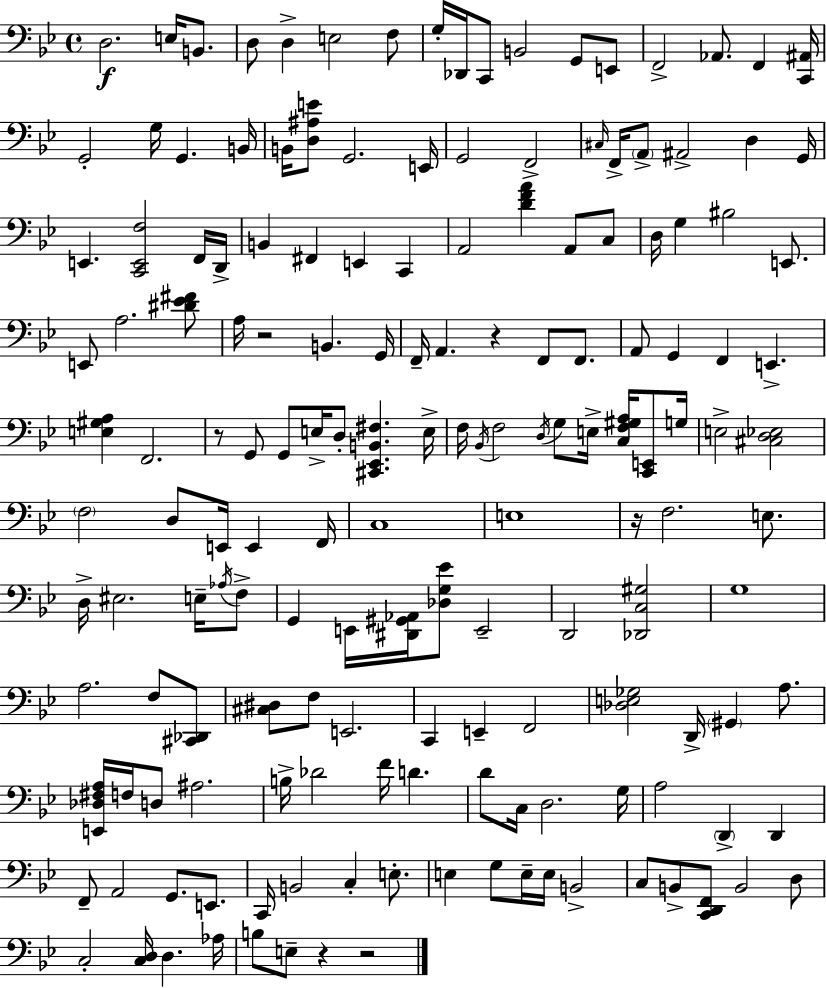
{
  \clef bass
  \time 4/4
  \defaultTimeSignature
  \key g \minor
  d2.\f e16 b,8. | d8 d4-> e2 f8 | g16-. des,16 c,8 b,2 g,8 e,8 | f,2-> aes,8. f,4 <c, ais,>16 | \break g,2-. g16 g,4. b,16 | b,16 <d ais e'>8 g,2. e,16 | g,2 f,2-> | \grace { cis16 } f,16-> \parenthesize a,8-> ais,2-> d4 g,16 | \break e,4. <c, e, f>2 f,16 d,16-> | b,4 fis,4 e,4 c,4 | a,2 <d' f' a'>4 a,8 c8 | d16 g4 bis2 e,8. | \break e,8 a2. <dis' ees' fis'>8 | a16 r2 b,4. g,16 | f,16-- a,4. r4 f,8 f,8. | a,8 g,4 f,4 e,4.-> | \break <e gis a>4 f,2. | r8 g,8 g,8 e16-> d8-. <cis, ees, b, fis>4. e16-> | f16 \acciaccatura { bes,16 } f2 \acciaccatura { d16 } g8 e16-> <c f gis a>16 <c, e,>8 g16 | e2-> <cis d ees>2 | \break \parenthesize f2 d8 e,16 e,4 f,16 | c1 | e1 | r16 f2. e8. | \break d16-> eis2. e16-- \acciaccatura { aes16 } f8-> | g,4 e,16 <dis, gis, aes,>16 <des g ees'>8 e,2-- | d,2 <des, c gis>2 | g1 | \break a2. f8 <cis, des,>8 | <cis dis>8 f8 e,2. | c,4 e,4-- f,2 | <des e ges>2 d,16-> \parenthesize gis,4 a8. | \break <e, des fis a>16 f16 d8 ais2. | b16-> des'2 f'16 d'4. | d'8 c16 d2. g16 | a2 \parenthesize d,4-> d,4 | \break f,8-- a,2 g,8. e,8. | c,16 b,2 c4-. e8.-. | e4 g8 e16-- e16 b,2-> | c8 b,8-> <c, d, f,>8 b,2 d8 | \break c2-. <c d>16 d4. aes16 | b8 e8-- r4 r2 | \bar "|."
}